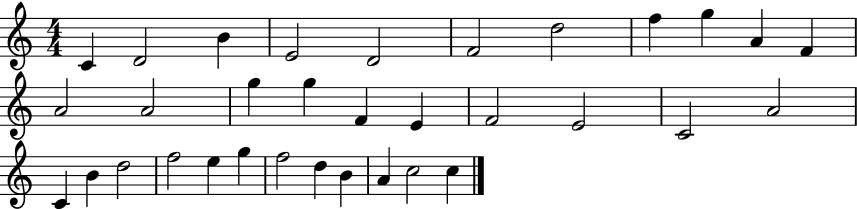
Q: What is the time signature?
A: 4/4